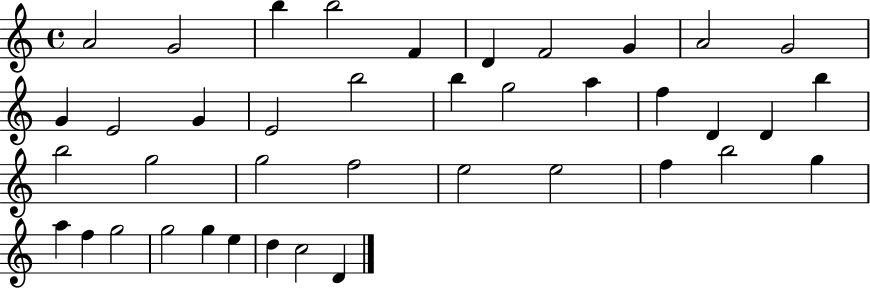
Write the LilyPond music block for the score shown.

{
  \clef treble
  \time 4/4
  \defaultTimeSignature
  \key c \major
  a'2 g'2 | b''4 b''2 f'4 | d'4 f'2 g'4 | a'2 g'2 | \break g'4 e'2 g'4 | e'2 b''2 | b''4 g''2 a''4 | f''4 d'4 d'4 b''4 | \break b''2 g''2 | g''2 f''2 | e''2 e''2 | f''4 b''2 g''4 | \break a''4 f''4 g''2 | g''2 g''4 e''4 | d''4 c''2 d'4 | \bar "|."
}